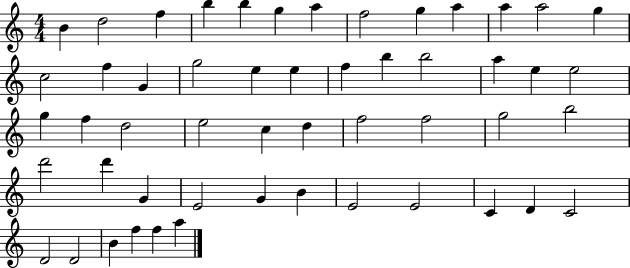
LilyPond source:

{
  \clef treble
  \numericTimeSignature
  \time 4/4
  \key c \major
  b'4 d''2 f''4 | b''4 b''4 g''4 a''4 | f''2 g''4 a''4 | a''4 a''2 g''4 | \break c''2 f''4 g'4 | g''2 e''4 e''4 | f''4 b''4 b''2 | a''4 e''4 e''2 | \break g''4 f''4 d''2 | e''2 c''4 d''4 | f''2 f''2 | g''2 b''2 | \break d'''2 d'''4 g'4 | e'2 g'4 b'4 | e'2 e'2 | c'4 d'4 c'2 | \break d'2 d'2 | b'4 f''4 f''4 a''4 | \bar "|."
}